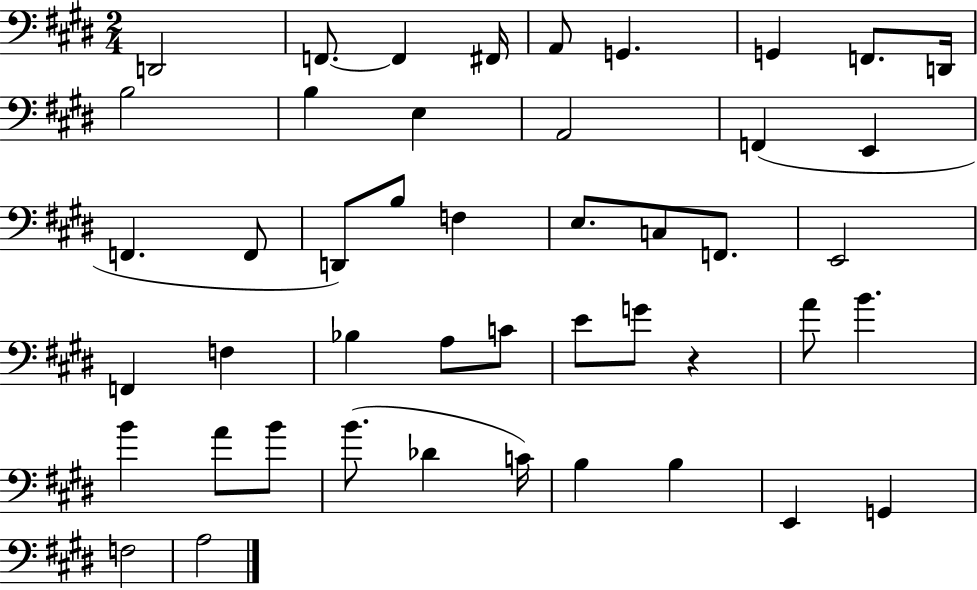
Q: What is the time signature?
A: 2/4